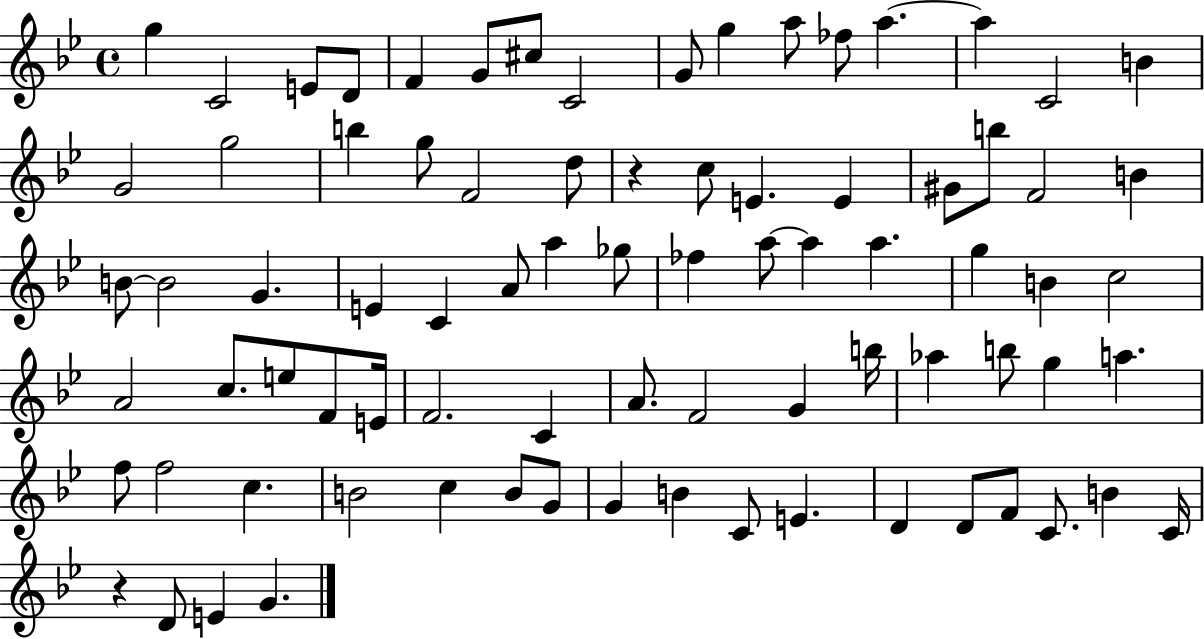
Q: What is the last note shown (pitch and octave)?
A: G4